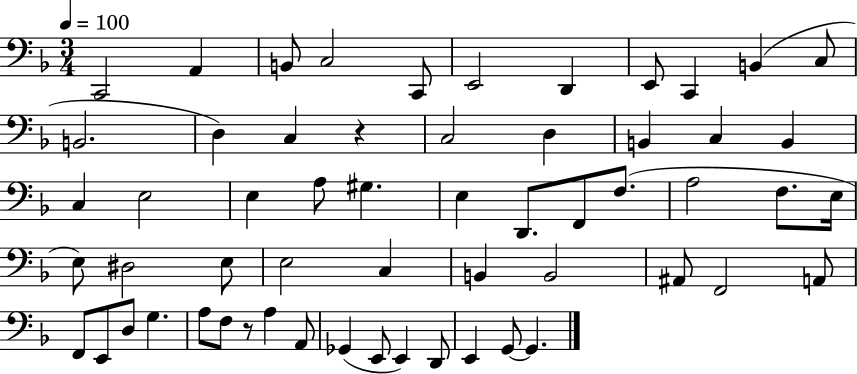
{
  \clef bass
  \numericTimeSignature
  \time 3/4
  \key f \major
  \tempo 4 = 100
  c,2 a,4 | b,8 c2 c,8 | e,2 d,4 | e,8 c,4 b,4( c8 | \break b,2. | d4) c4 r4 | c2 d4 | b,4 c4 b,4 | \break c4 e2 | e4 a8 gis4. | e4 d,8. f,8 f8.( | a2 f8. e16 | \break e8) dis2 e8 | e2 c4 | b,4 b,2 | ais,8 f,2 a,8 | \break f,8 e,8 d8 g4. | a8 f8 r8 a4 a,8 | ges,4( e,8 e,4) d,8 | e,4 g,8~ g,4. | \break \bar "|."
}